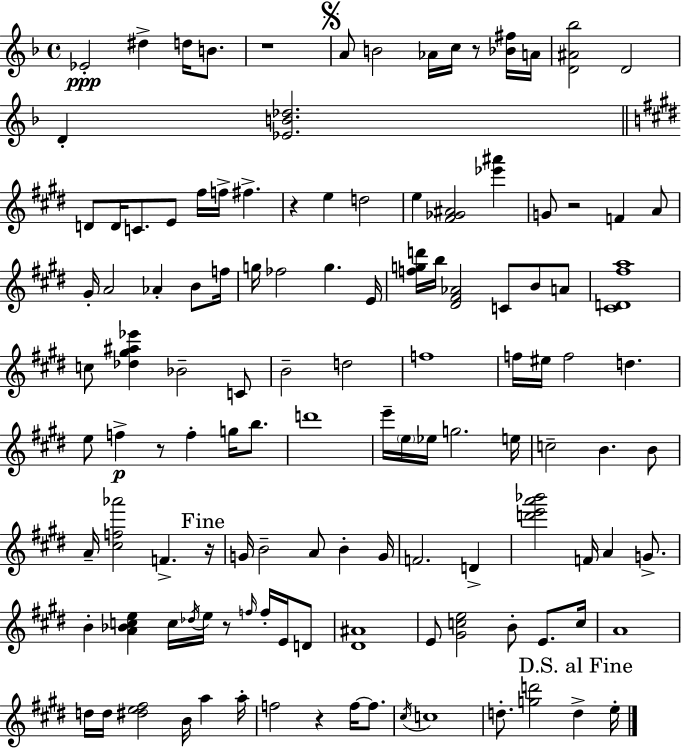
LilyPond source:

{
  \clef treble
  \time 4/4
  \defaultTimeSignature
  \key d \minor
  ees'2-.\ppp dis''4-> d''16 b'8. | r1 | \mark \markup { \musicglyph "scripts.segno" } a'8 b'2 aes'16 c''16 r8 <bes' fis''>16 a'16 | <d' ais' bes''>2 d'2 | \break d'4-. <ees' b' des''>2. | \bar "||" \break \key e \major d'8 d'16 c'8. e'8 fis''16 f''16-> fis''4.-> | r4 e''4 d''2 | e''4 <fis' ges' ais'>2 <ees''' ais'''>4 | g'8 r2 f'4 a'8 | \break gis'16-. a'2 aes'4-. b'8 f''16 | g''16 fes''2 g''4. e'16 | <f'' g'' d'''>16 b''16 <dis' fis' aes'>2 c'8 b'8 a'8 | <cis' d' fis'' a''>1 | \break c''8 <des'' gis'' ais'' ees'''>4 bes'2-- c'8 | b'2-- d''2 | f''1 | f''16 eis''16 f''2 d''4. | \break e''8 f''4->\p r8 f''4-. g''16 b''8. | d'''1 | e'''16-- \parenthesize e''16 ees''16 g''2. e''16 | c''2-- b'4. b'8 | \break a'16-- <cis'' f'' aes'''>2 f'4.-> r16 | \once \override Score.RehearsalMark.break-visibility = #begin-of-line-invisible \once \override Score.RehearsalMark.self-alignment-X = #RIGHT \mark "Fine" g'16 b'2-- a'8 b'4-. g'16 | f'2. d'4-> | <d''' e''' a''' bes'''>2 f'16 a'4 g'8.-> | \break b'4-. <a' bes' c'' e''>4 c''16 \acciaccatura { des''16 } e''16 r8 \grace { f''16 } f''16-. e'16 d'8 | <dis' ais'>1 | e'8 <gis' c'' e''>2 b'8-. e'8. c''16 | a'1 | \break d''16 d''16 <dis'' e'' fis''>2 b'16 a''4 a''16-. | f''2 r4 f''16~ f''8. | \acciaccatura { cis''16 } c''1 | d''8.-. <g'' d'''>2 d''4-> e''16-. | \break \once \override Score.RehearsalMark.break-visibility = #begin-of-line-invisible \once \override Score.RehearsalMark.self-alignment-X = #RIGHT \mark "D.S. al Fine" \bar "|."
}